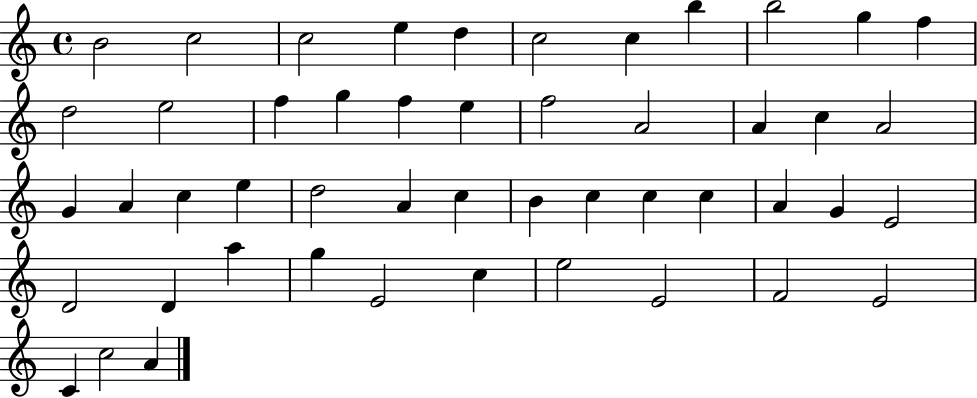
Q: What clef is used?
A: treble